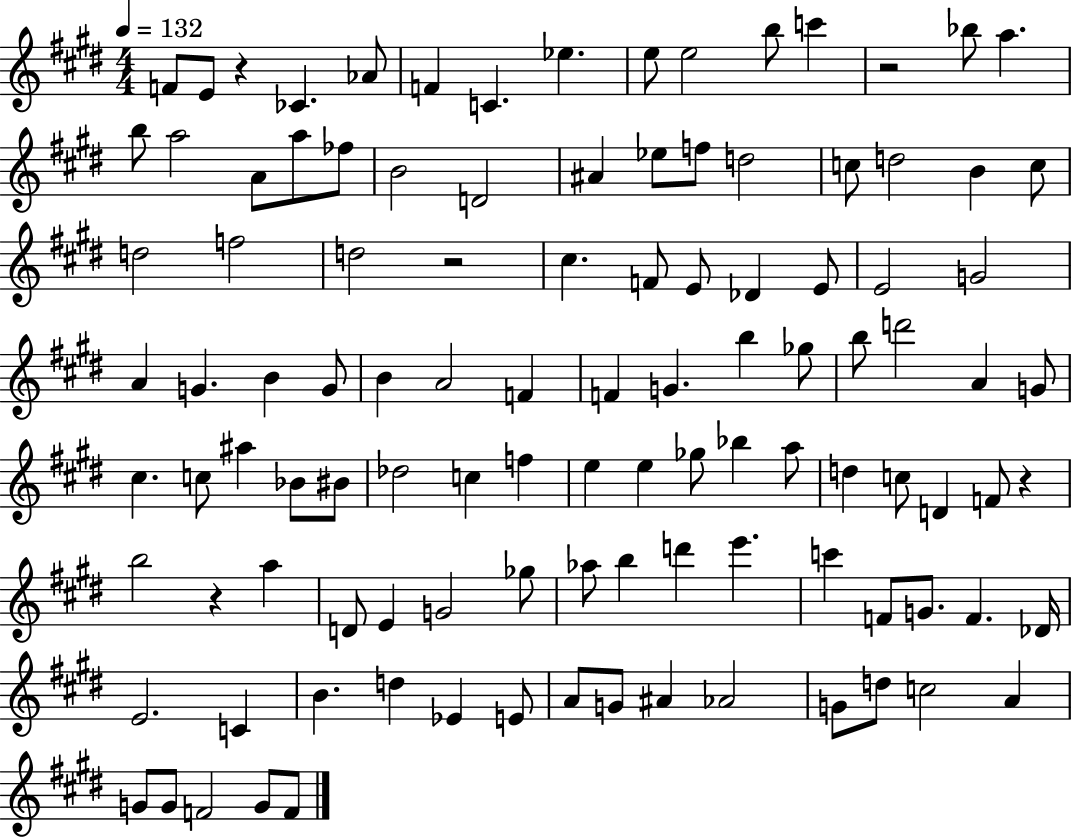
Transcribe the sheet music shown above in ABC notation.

X:1
T:
M:4/4
L:1/8
Q:1/4=132
K:E
=F E z2 _C3 _A | =F2 =C3 _e3 | e e4 b =c'2 | z4 _b a3 |
b a4 A a _f | B4 =D4 | ^A2 _e =f =d4 | =c =d4 B2 =c |
=d4 =f4 | =d4 z4 | c3 =F E _D2 E | E4 =G4 |
A2 =G3 B2 =G | B2 A4 =F2 | =F2 =G3 b2 _g | b =d'4 A2 =G |
c3 =c ^a2 _B ^B | _d4 =c2 =f2 | e2 e2 _g _b2 a | =d2 =c =D2 =F z2 |
b4 z2 a2 | =D E2 =G4 _g | _a b2 =d'2 e'3 | =c'2 =F =G3/2 =F3 _D/2 |
E6 =C2 | B3 =d2 _E2 =E | A =G ^A2 _A4 | =G =d =c4 A2 |
=G =G =F4 =G =F |]